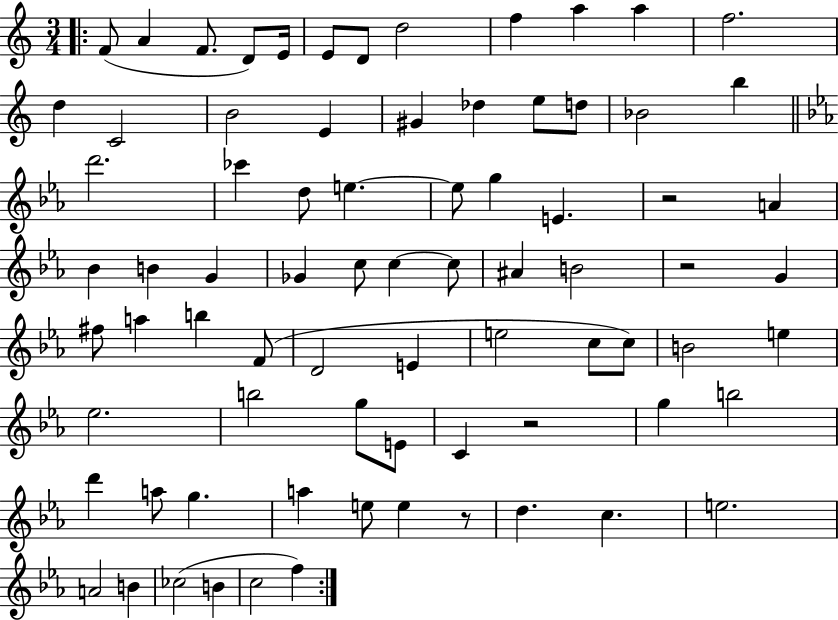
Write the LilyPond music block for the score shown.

{
  \clef treble
  \numericTimeSignature
  \time 3/4
  \key c \major
  \repeat volta 2 { \bar ".|:" f'8( a'4 f'8. d'8) e'16 | e'8 d'8 d''2 | f''4 a''4 a''4 | f''2. | \break d''4 c'2 | b'2 e'4 | gis'4 des''4 e''8 d''8 | bes'2 b''4 | \break \bar "||" \break \key ees \major d'''2. | ces'''4 d''8 e''4.~ | e''8 g''4 e'4. | r2 a'4 | \break bes'4 b'4 g'4 | ges'4 c''8 c''4~ c''8 | ais'4 b'2 | r2 g'4 | \break fis''8 a''4 b''4 f'8( | d'2 e'4 | e''2 c''8 c''8) | b'2 e''4 | \break ees''2. | b''2 g''8 e'8 | c'4 r2 | g''4 b''2 | \break d'''4 a''8 g''4. | a''4 e''8 e''4 r8 | d''4. c''4. | e''2. | \break a'2 b'4 | ces''2( b'4 | c''2 f''4) | }
}